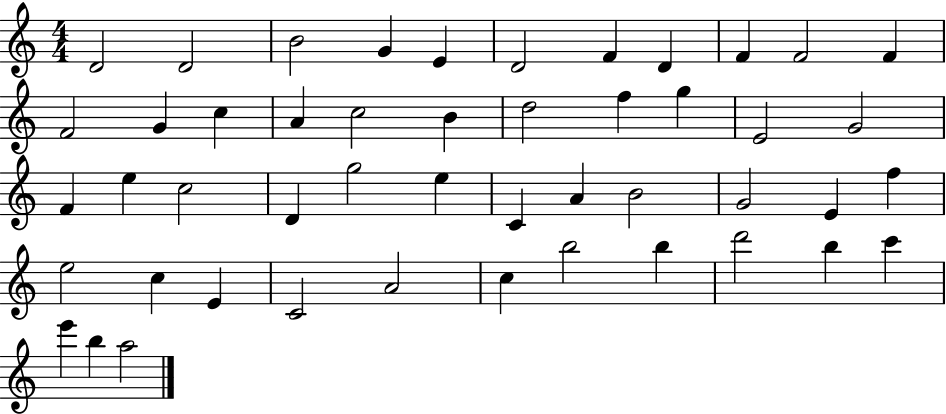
D4/h D4/h B4/h G4/q E4/q D4/h F4/q D4/q F4/q F4/h F4/q F4/h G4/q C5/q A4/q C5/h B4/q D5/h F5/q G5/q E4/h G4/h F4/q E5/q C5/h D4/q G5/h E5/q C4/q A4/q B4/h G4/h E4/q F5/q E5/h C5/q E4/q C4/h A4/h C5/q B5/h B5/q D6/h B5/q C6/q E6/q B5/q A5/h